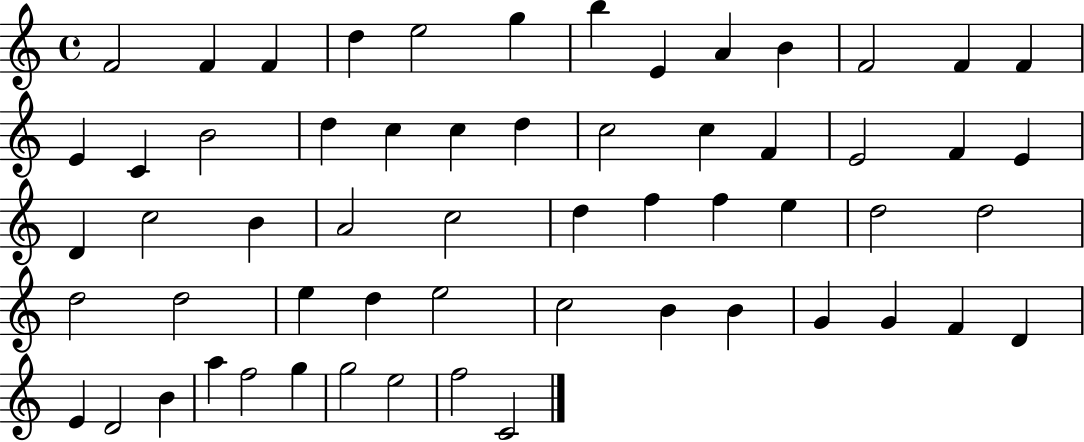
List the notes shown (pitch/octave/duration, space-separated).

F4/h F4/q F4/q D5/q E5/h G5/q B5/q E4/q A4/q B4/q F4/h F4/q F4/q E4/q C4/q B4/h D5/q C5/q C5/q D5/q C5/h C5/q F4/q E4/h F4/q E4/q D4/q C5/h B4/q A4/h C5/h D5/q F5/q F5/q E5/q D5/h D5/h D5/h D5/h E5/q D5/q E5/h C5/h B4/q B4/q G4/q G4/q F4/q D4/q E4/q D4/h B4/q A5/q F5/h G5/q G5/h E5/h F5/h C4/h